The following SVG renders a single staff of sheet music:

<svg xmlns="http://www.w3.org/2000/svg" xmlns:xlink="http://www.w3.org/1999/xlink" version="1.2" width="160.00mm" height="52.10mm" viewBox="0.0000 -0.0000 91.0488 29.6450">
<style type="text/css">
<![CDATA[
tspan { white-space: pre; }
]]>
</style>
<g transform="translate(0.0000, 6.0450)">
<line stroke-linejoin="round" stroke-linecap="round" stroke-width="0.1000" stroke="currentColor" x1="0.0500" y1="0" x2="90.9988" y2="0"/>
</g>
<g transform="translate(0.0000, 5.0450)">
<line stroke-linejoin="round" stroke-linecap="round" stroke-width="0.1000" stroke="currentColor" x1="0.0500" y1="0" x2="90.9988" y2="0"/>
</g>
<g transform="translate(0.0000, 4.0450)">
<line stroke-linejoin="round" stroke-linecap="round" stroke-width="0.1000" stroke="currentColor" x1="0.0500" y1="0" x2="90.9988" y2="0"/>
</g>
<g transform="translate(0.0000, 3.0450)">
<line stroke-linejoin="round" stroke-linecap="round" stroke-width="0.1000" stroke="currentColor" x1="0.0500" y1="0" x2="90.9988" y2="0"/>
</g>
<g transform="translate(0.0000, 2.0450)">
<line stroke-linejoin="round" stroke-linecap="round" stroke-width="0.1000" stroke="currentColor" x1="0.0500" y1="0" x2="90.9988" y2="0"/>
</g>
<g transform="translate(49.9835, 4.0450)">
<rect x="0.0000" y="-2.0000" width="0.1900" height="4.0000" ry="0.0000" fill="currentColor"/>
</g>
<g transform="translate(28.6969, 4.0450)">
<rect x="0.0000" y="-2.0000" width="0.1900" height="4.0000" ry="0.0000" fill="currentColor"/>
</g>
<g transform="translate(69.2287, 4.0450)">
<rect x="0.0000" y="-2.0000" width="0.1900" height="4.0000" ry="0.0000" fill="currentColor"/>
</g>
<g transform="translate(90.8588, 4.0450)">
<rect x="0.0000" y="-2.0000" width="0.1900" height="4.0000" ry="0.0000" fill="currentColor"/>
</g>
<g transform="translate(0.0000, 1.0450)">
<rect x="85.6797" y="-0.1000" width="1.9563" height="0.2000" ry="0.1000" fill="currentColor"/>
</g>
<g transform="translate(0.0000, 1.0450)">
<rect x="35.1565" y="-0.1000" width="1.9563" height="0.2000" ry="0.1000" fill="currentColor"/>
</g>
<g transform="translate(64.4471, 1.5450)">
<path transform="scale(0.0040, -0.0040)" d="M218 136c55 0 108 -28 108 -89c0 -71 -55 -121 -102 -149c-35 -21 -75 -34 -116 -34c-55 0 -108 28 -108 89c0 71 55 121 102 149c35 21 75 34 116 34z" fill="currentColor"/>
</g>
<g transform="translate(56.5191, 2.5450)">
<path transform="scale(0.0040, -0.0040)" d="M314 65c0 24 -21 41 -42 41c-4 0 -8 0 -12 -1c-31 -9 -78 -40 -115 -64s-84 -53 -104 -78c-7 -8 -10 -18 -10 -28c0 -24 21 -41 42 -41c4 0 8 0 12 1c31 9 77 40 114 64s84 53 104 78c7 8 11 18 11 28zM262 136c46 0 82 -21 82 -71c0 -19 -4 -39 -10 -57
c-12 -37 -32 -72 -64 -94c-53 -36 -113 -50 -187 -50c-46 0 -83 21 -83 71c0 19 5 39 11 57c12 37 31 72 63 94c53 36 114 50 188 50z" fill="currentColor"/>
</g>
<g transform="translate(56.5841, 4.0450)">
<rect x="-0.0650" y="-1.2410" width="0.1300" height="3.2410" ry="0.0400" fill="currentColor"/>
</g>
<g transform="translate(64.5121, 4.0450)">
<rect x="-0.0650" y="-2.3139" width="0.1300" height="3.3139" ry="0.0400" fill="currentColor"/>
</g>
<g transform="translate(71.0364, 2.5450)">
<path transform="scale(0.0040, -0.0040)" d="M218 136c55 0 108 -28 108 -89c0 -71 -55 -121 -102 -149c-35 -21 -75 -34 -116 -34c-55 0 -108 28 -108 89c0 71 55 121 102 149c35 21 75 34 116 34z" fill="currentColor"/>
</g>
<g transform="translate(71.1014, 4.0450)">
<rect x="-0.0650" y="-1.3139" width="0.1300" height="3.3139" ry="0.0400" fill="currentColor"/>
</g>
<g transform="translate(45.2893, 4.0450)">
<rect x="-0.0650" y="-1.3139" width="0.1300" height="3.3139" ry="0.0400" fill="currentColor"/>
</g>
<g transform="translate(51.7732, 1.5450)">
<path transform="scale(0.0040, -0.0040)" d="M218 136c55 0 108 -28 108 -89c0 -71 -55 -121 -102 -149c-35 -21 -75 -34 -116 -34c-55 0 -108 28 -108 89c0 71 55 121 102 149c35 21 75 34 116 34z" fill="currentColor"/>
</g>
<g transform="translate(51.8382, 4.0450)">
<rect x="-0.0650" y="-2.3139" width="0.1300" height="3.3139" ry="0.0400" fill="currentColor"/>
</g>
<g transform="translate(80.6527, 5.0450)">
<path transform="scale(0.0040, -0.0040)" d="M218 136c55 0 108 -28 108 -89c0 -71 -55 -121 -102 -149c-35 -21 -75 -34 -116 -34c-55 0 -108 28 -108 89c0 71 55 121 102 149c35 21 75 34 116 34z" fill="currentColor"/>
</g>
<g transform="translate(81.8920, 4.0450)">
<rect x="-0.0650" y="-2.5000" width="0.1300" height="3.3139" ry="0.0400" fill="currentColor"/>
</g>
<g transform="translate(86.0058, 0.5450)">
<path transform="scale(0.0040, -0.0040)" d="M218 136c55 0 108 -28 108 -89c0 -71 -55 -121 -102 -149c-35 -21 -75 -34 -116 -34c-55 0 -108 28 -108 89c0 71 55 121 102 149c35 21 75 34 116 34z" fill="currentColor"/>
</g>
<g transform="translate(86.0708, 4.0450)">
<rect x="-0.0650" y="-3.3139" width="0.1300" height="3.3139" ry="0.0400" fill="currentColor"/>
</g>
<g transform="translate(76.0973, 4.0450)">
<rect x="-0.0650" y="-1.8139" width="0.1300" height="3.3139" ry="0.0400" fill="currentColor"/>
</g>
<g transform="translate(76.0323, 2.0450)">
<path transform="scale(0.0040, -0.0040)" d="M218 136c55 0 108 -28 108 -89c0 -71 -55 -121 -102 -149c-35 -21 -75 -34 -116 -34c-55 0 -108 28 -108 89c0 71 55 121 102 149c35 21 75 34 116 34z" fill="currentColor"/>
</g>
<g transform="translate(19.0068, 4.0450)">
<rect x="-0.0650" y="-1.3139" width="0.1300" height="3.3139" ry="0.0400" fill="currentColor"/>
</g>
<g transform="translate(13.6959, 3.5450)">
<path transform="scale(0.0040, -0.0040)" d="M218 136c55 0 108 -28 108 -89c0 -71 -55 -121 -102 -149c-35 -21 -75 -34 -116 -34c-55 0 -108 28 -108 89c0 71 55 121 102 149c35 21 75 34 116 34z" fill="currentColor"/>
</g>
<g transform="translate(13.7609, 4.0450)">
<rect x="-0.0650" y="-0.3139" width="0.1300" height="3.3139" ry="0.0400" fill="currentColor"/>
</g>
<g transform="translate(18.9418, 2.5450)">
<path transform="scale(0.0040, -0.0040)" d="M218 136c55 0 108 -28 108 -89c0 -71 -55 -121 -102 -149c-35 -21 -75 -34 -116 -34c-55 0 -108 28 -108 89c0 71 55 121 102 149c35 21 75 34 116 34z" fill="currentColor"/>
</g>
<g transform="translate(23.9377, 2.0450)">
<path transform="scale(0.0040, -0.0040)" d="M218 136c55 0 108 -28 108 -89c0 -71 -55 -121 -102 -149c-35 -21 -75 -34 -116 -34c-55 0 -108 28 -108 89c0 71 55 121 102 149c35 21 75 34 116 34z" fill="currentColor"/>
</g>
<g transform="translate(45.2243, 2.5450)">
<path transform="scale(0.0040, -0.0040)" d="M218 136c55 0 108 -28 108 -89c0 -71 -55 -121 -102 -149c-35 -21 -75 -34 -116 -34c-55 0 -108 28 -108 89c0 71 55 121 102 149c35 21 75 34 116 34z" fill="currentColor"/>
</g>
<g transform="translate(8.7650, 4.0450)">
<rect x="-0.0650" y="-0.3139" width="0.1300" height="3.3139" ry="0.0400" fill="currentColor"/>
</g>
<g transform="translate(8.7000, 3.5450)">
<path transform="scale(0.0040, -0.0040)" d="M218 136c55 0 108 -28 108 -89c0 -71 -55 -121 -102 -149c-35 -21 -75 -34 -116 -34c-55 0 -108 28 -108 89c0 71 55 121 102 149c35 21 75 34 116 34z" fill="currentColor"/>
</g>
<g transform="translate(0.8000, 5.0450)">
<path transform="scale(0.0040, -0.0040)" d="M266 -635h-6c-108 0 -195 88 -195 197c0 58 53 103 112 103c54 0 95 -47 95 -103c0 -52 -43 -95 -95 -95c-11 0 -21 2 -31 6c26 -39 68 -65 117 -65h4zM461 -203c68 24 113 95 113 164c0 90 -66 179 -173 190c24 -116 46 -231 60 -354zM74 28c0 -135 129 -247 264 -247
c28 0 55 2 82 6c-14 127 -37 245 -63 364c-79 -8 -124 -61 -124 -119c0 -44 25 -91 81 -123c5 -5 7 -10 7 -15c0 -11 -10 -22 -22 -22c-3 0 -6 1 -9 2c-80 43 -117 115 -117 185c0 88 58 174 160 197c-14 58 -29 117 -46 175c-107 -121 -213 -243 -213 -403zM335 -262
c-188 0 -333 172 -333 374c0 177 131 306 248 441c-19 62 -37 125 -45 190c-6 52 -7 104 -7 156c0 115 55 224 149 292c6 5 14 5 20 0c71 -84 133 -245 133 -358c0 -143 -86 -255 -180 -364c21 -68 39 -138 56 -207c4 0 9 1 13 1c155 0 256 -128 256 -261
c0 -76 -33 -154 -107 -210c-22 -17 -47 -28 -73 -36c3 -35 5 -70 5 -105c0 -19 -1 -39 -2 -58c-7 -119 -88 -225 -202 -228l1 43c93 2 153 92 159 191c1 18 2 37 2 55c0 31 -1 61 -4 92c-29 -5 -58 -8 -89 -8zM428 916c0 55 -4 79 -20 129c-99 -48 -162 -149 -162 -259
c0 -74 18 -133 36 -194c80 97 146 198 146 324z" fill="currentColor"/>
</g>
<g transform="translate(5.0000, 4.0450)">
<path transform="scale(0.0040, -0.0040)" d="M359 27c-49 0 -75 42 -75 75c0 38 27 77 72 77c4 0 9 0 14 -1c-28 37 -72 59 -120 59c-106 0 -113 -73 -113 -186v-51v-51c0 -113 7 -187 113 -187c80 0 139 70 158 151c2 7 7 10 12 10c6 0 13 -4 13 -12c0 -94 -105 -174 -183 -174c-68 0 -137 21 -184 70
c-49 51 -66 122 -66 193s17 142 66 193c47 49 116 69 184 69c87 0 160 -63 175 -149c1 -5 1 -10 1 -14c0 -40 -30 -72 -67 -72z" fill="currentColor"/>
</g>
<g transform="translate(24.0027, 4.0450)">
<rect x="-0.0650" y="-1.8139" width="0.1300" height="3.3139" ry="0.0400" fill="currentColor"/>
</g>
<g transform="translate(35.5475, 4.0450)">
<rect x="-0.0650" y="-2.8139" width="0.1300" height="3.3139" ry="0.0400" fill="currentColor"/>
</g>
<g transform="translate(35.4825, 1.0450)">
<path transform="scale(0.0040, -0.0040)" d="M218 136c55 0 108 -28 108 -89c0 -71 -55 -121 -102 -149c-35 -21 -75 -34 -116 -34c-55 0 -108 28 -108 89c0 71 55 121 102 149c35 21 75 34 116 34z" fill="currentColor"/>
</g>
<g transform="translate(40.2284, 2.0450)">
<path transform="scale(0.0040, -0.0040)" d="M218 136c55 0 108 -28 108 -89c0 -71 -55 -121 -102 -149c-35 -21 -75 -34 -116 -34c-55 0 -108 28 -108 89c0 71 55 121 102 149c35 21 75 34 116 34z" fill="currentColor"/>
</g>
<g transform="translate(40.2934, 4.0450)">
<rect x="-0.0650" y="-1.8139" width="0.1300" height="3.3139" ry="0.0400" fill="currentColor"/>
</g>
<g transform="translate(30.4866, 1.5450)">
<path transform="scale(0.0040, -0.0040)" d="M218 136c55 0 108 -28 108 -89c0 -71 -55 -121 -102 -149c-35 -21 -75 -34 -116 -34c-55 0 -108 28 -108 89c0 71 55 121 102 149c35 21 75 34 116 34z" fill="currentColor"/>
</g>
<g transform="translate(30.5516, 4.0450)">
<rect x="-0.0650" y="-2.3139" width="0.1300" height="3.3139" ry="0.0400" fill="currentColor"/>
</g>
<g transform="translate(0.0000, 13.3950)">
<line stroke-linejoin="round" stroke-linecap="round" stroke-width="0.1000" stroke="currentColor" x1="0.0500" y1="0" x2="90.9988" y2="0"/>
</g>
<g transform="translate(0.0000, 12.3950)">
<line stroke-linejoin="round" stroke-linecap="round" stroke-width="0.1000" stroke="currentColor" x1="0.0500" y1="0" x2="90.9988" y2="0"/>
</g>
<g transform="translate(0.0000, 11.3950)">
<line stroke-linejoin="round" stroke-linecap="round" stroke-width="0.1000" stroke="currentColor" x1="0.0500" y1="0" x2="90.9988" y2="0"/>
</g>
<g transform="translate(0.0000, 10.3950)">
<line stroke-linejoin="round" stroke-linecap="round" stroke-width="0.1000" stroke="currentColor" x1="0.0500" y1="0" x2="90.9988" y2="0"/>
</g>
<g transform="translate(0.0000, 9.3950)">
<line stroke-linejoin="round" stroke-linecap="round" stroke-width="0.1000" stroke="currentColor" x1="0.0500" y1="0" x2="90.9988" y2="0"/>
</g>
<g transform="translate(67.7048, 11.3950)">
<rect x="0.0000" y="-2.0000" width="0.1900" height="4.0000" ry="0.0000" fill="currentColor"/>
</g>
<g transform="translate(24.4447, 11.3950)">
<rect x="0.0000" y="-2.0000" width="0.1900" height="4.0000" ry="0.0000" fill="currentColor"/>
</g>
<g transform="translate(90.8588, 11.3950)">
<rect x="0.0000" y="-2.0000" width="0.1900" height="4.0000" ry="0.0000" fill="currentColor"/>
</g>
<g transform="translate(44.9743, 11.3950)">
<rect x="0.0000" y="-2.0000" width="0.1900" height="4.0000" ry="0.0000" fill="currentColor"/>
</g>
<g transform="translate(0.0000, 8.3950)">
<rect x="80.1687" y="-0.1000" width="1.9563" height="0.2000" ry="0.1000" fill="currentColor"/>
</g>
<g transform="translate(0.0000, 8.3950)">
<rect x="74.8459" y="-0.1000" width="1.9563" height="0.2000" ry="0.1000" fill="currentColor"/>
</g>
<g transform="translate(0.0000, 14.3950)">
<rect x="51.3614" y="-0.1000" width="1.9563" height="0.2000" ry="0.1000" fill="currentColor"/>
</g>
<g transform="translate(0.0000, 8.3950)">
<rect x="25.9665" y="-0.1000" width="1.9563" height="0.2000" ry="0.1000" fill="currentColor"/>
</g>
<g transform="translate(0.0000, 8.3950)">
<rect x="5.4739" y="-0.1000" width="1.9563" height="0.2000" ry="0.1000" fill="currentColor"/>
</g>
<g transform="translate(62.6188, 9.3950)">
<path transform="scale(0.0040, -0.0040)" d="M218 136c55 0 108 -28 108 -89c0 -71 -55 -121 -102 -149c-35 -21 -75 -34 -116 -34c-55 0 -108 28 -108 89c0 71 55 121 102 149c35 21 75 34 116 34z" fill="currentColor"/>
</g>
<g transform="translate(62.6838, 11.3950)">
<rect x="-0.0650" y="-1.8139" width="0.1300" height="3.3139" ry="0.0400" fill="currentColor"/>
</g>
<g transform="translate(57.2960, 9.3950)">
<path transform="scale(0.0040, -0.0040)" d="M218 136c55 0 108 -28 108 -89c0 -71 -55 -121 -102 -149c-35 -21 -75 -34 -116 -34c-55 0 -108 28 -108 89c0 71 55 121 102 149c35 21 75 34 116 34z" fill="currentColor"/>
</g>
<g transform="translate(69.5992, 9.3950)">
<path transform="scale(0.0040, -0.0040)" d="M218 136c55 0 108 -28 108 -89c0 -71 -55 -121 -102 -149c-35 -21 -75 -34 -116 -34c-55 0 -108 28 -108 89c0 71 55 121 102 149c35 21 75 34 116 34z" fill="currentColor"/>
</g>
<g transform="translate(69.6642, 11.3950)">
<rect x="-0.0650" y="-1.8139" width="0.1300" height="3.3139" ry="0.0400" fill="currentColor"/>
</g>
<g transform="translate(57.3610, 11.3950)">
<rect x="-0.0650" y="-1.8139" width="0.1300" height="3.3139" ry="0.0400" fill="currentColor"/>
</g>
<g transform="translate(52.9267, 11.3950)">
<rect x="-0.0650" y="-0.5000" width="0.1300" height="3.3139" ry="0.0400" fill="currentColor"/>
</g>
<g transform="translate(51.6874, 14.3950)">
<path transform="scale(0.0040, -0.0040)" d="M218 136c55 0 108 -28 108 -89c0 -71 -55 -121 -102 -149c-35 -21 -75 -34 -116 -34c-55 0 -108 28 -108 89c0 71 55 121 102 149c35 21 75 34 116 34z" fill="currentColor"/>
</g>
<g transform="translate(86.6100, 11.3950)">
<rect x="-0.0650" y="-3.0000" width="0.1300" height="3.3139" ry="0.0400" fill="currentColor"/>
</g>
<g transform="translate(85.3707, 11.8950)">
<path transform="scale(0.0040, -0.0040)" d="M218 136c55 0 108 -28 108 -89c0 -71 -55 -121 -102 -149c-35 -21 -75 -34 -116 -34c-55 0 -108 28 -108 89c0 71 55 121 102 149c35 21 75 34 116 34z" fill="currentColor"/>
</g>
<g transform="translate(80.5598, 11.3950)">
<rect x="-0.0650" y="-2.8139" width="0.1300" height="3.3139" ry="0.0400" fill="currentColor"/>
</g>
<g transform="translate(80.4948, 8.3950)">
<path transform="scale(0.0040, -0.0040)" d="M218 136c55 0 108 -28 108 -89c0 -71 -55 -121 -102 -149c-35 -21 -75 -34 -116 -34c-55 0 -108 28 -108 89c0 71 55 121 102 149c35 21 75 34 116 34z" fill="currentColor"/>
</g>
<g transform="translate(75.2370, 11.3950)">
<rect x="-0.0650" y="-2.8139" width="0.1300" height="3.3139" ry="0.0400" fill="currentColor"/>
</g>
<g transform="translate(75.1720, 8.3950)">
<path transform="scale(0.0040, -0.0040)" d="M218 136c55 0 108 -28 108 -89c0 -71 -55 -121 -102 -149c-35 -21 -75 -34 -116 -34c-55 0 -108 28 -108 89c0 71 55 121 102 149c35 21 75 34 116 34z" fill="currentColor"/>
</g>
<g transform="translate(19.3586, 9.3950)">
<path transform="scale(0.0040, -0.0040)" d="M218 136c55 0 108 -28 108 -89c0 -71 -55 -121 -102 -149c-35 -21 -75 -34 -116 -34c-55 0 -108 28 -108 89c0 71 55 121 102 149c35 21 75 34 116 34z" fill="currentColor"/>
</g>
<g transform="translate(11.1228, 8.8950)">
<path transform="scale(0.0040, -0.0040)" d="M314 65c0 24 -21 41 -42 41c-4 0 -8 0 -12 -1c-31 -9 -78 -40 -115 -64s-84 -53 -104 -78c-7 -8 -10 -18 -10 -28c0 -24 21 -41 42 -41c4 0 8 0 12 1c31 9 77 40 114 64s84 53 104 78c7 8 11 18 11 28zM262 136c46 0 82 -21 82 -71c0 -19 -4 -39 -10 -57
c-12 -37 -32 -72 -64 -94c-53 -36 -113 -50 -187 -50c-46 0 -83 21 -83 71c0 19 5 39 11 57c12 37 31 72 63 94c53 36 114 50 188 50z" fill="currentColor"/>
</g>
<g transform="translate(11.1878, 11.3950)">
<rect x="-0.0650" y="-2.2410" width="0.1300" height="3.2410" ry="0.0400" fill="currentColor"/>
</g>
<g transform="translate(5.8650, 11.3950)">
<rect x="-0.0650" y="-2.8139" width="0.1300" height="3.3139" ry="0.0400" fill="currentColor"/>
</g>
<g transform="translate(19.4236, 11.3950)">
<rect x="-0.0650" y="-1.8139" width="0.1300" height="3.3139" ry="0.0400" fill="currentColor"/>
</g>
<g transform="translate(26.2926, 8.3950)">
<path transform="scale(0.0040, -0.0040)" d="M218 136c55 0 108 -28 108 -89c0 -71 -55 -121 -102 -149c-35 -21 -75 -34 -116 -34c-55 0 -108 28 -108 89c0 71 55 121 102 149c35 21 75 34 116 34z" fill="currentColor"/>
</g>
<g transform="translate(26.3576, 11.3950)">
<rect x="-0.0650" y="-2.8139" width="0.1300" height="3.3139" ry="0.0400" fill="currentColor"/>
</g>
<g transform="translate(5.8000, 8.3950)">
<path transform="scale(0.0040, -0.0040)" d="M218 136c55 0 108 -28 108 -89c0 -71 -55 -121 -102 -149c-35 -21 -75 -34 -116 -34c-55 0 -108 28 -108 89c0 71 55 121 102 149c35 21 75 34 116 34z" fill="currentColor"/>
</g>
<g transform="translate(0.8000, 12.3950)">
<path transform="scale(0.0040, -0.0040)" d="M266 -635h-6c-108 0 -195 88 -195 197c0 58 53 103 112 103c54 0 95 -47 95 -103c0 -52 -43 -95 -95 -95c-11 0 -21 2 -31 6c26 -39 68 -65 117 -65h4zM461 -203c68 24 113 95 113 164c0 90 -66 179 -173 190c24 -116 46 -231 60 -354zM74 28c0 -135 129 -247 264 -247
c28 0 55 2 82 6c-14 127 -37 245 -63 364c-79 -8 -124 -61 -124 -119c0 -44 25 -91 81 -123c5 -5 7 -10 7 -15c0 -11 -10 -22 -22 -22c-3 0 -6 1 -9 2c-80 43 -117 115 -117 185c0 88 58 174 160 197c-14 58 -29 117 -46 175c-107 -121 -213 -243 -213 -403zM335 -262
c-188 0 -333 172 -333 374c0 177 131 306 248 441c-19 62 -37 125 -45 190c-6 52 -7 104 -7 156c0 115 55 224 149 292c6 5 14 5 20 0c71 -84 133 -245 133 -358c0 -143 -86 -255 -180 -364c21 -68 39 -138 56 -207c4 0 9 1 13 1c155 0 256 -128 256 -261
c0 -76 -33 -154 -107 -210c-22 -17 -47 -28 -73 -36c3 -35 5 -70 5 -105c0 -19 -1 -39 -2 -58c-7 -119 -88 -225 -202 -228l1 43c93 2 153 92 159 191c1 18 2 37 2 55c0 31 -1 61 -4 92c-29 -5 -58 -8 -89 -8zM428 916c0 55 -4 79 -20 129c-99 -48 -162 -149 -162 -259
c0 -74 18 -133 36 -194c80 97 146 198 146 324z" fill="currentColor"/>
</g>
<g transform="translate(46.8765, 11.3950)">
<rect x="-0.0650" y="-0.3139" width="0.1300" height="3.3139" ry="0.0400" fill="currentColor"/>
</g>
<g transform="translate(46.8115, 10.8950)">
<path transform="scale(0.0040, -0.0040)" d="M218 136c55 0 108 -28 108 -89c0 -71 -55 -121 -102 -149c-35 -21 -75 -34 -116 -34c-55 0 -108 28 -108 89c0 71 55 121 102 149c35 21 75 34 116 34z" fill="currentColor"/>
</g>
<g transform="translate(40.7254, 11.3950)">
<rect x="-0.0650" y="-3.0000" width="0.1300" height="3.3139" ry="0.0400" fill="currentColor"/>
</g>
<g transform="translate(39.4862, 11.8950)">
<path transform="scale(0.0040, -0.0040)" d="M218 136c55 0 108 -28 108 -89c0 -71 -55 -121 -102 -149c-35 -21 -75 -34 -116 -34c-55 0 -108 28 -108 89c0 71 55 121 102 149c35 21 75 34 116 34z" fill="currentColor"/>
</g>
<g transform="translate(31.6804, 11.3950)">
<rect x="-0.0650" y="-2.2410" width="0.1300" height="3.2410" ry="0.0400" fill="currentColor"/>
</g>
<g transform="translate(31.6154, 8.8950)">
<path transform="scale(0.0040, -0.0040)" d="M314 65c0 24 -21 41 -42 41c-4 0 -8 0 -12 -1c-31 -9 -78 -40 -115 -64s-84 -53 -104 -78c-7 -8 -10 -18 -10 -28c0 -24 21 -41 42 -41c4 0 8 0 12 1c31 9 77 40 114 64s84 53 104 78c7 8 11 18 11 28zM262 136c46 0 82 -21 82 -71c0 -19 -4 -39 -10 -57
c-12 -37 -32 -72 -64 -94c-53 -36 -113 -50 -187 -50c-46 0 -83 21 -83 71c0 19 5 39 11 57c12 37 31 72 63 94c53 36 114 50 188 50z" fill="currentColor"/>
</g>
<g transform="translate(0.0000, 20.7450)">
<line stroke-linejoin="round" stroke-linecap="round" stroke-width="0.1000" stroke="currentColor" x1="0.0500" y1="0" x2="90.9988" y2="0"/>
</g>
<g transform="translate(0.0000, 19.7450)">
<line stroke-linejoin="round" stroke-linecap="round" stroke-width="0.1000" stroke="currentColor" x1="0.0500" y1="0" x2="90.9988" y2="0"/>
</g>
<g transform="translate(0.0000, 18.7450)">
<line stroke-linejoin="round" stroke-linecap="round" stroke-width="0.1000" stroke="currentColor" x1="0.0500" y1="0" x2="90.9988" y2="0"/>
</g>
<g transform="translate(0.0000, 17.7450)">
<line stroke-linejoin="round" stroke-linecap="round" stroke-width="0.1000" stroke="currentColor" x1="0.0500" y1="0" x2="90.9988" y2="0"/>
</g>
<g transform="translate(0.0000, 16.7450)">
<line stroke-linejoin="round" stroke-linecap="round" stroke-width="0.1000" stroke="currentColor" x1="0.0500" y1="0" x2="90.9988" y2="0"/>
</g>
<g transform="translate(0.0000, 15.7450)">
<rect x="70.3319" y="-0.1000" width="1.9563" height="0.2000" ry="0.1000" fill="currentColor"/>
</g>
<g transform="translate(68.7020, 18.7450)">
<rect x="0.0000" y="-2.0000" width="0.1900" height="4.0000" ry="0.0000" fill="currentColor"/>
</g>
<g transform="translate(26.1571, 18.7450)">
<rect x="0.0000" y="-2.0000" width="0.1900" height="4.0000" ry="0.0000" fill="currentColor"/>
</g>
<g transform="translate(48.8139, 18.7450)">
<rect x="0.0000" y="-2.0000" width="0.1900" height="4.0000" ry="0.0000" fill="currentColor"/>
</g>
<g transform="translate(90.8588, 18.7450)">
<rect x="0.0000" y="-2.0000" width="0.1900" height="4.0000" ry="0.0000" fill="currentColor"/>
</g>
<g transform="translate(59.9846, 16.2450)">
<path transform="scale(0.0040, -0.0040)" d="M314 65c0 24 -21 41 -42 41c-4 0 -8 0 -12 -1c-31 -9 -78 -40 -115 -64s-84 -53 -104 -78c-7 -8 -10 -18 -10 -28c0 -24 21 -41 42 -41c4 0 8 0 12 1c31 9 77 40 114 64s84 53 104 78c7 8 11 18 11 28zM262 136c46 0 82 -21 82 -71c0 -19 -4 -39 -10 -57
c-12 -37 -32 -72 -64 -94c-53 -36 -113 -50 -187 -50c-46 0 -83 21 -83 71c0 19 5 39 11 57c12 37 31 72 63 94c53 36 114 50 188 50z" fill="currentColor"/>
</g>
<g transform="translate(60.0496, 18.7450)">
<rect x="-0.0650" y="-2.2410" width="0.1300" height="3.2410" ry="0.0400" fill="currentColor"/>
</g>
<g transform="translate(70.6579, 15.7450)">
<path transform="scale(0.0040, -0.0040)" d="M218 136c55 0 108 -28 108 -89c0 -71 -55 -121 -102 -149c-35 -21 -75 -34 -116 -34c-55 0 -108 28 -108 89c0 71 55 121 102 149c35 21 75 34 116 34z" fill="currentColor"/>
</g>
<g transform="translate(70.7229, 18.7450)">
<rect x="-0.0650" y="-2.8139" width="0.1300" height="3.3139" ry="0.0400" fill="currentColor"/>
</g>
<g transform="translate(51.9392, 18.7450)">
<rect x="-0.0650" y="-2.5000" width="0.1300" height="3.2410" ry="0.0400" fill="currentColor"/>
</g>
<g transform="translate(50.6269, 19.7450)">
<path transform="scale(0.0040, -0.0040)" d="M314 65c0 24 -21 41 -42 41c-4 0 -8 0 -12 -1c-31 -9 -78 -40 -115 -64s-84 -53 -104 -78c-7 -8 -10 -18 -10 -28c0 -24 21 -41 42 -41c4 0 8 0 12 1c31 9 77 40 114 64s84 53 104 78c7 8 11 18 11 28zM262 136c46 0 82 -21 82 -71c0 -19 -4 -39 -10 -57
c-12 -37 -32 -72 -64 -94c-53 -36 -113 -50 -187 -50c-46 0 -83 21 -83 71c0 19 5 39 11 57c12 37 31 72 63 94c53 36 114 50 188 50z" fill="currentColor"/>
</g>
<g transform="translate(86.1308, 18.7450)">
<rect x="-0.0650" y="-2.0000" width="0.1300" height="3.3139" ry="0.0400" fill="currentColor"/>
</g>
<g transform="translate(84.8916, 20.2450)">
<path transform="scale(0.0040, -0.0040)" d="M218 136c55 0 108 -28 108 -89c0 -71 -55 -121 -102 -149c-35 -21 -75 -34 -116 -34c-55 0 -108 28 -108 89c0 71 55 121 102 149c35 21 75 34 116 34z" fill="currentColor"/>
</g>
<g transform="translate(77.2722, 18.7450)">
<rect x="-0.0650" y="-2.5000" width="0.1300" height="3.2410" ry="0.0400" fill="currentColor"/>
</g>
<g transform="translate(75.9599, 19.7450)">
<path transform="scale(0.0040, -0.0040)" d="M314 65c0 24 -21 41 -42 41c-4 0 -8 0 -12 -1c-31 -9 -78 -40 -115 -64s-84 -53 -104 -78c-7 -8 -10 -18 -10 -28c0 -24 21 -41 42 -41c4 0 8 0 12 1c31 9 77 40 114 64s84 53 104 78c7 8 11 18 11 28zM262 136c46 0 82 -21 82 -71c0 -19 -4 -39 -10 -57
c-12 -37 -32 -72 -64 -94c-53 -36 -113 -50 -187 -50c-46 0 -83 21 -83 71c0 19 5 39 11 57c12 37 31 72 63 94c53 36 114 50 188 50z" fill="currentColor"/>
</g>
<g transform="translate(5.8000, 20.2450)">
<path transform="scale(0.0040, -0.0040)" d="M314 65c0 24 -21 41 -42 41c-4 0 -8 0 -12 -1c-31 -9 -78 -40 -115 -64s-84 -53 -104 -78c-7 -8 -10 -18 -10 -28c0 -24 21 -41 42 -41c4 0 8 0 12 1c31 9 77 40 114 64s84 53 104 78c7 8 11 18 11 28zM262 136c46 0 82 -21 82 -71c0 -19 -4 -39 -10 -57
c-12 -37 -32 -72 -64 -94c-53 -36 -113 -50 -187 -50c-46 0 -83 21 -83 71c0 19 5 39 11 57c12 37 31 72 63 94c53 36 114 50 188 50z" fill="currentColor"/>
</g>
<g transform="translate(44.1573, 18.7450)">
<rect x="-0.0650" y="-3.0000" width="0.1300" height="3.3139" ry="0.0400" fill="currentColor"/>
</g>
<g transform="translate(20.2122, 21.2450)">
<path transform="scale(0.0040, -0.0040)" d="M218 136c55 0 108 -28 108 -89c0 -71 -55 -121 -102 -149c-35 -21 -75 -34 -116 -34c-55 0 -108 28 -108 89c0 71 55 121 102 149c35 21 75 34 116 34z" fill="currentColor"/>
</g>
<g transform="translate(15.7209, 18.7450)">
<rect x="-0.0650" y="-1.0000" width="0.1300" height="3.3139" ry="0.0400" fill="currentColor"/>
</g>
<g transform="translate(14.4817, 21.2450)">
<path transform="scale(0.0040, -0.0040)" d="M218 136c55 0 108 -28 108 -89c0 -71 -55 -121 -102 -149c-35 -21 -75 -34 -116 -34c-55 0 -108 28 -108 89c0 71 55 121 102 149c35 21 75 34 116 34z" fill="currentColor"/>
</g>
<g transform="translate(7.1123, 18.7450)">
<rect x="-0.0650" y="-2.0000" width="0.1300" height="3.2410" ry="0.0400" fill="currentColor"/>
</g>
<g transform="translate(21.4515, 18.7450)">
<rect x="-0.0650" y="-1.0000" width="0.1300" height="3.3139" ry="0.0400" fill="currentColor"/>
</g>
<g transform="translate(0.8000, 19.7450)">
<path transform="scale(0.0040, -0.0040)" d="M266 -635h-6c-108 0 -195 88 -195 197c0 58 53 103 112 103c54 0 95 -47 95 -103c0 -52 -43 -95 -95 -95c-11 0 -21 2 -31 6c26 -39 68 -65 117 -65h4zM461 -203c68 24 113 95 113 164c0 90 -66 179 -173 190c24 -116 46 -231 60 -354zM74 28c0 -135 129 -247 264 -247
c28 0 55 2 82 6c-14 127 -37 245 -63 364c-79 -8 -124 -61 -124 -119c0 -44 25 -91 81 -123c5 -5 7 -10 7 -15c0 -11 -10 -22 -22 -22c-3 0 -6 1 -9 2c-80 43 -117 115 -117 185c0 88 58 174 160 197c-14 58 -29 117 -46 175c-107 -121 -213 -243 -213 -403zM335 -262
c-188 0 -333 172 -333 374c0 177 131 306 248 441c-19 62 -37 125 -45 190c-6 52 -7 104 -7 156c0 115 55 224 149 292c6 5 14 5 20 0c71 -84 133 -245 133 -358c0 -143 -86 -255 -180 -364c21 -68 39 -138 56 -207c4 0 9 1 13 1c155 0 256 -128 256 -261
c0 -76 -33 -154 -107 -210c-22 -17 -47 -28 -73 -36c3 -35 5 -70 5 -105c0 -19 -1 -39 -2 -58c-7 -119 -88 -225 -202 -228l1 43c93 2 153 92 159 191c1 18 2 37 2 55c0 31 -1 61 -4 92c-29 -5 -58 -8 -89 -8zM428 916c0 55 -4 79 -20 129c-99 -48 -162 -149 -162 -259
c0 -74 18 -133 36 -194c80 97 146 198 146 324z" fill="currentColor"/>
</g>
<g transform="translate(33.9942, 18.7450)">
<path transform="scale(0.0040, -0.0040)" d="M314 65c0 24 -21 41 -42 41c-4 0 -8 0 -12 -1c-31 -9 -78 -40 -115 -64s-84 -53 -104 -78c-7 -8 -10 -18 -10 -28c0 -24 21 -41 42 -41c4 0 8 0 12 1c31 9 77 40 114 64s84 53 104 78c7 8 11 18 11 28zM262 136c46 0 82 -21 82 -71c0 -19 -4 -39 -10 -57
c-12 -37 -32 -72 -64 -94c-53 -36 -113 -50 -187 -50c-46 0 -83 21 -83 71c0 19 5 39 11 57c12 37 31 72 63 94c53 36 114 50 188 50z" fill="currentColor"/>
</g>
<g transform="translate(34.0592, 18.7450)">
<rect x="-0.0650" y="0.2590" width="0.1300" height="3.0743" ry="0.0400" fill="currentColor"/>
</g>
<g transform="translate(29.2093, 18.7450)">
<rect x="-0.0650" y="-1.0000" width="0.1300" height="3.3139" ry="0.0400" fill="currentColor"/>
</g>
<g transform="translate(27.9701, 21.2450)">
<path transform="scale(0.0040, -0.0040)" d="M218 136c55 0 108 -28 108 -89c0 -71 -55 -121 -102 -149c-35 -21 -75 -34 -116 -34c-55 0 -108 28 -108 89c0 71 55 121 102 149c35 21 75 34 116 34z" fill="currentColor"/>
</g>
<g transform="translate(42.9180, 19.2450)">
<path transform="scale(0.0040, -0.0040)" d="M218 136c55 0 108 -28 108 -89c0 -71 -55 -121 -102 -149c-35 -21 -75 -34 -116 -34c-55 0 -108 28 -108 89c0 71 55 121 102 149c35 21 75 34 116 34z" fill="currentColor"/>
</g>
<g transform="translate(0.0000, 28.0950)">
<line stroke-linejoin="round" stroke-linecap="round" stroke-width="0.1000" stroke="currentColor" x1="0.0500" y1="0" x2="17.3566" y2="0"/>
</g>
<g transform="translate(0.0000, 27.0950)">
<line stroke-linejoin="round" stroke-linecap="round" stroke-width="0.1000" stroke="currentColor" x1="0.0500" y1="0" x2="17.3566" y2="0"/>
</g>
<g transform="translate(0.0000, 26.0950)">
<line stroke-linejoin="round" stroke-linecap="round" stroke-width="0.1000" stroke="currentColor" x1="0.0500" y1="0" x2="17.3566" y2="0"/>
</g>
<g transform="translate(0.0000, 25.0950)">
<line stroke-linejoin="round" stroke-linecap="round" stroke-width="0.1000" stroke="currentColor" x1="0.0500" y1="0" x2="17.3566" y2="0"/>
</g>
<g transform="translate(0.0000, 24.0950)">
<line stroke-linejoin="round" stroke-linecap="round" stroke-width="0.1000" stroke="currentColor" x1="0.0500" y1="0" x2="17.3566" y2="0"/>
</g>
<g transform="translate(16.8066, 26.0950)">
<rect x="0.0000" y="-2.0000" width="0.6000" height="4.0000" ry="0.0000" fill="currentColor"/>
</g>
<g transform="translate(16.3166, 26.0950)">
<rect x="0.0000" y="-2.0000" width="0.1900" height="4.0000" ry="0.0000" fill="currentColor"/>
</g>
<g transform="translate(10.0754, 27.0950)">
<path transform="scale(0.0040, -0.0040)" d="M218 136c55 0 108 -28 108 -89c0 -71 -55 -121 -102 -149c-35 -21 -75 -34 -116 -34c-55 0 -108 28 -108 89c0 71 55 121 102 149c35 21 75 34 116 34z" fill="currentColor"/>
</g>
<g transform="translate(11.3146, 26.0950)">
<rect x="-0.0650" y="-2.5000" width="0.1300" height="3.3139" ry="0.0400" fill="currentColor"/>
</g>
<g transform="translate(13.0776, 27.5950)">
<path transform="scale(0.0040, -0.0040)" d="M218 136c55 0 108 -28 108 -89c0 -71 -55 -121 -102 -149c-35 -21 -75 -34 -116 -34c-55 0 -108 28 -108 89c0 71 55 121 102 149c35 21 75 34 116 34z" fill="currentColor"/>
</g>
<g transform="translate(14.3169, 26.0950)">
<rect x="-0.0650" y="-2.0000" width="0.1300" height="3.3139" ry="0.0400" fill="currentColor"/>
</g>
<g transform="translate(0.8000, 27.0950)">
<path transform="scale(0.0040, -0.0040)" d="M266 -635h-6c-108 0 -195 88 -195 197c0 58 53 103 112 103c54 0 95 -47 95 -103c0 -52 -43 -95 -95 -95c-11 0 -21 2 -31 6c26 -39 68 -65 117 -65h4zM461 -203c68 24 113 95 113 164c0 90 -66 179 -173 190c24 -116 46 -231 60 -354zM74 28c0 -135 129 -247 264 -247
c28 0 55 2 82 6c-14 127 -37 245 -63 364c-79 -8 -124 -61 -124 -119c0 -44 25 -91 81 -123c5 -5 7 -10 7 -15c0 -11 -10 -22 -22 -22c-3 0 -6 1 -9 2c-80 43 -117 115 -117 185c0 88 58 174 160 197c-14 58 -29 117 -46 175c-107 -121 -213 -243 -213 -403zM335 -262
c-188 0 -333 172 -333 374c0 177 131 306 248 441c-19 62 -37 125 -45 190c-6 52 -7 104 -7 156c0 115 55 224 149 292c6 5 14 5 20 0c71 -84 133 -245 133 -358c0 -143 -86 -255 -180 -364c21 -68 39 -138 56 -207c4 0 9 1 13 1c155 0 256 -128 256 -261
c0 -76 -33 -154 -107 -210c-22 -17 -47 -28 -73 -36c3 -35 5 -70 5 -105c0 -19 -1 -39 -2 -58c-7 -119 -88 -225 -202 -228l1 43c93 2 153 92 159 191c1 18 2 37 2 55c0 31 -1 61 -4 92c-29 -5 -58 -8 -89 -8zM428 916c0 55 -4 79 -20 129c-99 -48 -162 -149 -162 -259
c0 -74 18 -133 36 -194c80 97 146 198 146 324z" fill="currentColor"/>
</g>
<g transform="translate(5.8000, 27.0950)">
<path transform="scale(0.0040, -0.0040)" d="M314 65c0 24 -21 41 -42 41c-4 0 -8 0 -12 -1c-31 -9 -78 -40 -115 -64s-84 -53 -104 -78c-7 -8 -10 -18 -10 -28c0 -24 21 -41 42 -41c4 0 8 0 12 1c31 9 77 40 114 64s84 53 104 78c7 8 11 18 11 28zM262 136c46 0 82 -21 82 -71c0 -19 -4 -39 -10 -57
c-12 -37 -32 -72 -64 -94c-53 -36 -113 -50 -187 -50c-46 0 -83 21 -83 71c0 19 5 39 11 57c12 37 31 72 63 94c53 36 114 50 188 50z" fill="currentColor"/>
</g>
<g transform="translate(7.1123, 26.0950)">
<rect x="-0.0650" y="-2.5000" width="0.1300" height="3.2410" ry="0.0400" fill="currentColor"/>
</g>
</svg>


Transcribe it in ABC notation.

X:1
T:
M:C
L:1/8
K:C
c2 c2 e2 f2 | g2 a2 f2 e2 | g2 e4 g2 | e2 f2 G2 b2 |
a2 g4 f2 | a2 g4 A2 | c2 C2 f2 f2 | f2 a2 a2 A2 |
F4 D2 D2 | D2 B4 A2 | G4 g4 | a2 G4 F2 |
G4 G2 F2 |]